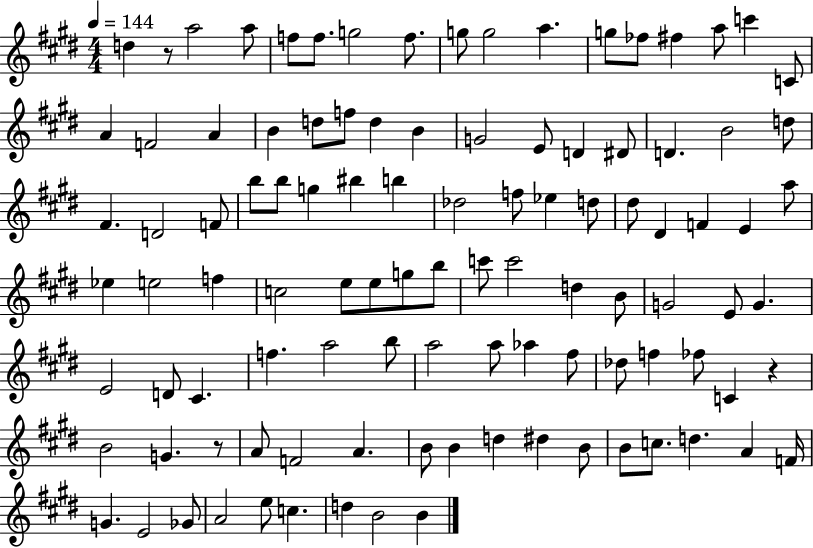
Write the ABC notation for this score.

X:1
T:
M:4/4
L:1/8
Q:1/4=144
K:E
=d2 z a4 a | =f =f3/2 =g4 =f3/2 | =g =g4 a3 | =g _f ^f2 a =c'2 =C |
A2 =F4 A2 | B2 =d =f =d2 B2 | =G4 E =D2 ^D | =D3 B4 =d |
F3 =D4 =F | b b =g2 ^b2 =b2 | _d4 =f _e2 =d | d D2 =F2 E2 a |
_e2 =e4 =f2 | =c4 e e =g b | =c' =c'4 =d2 B | =G4 E =G3 |
E4 =D C3 | =f3 a4 b | a4 a _a2 f | _d =f2 _f =C2 z2 |
B4 =G3 z | A =F4 A3 | B B2 =d2 ^d2 B | B =c3/2 =d3 A2 =F/2 |
=G3 E4 _G | A4 e =c3 | =d2 B4 B2 |]